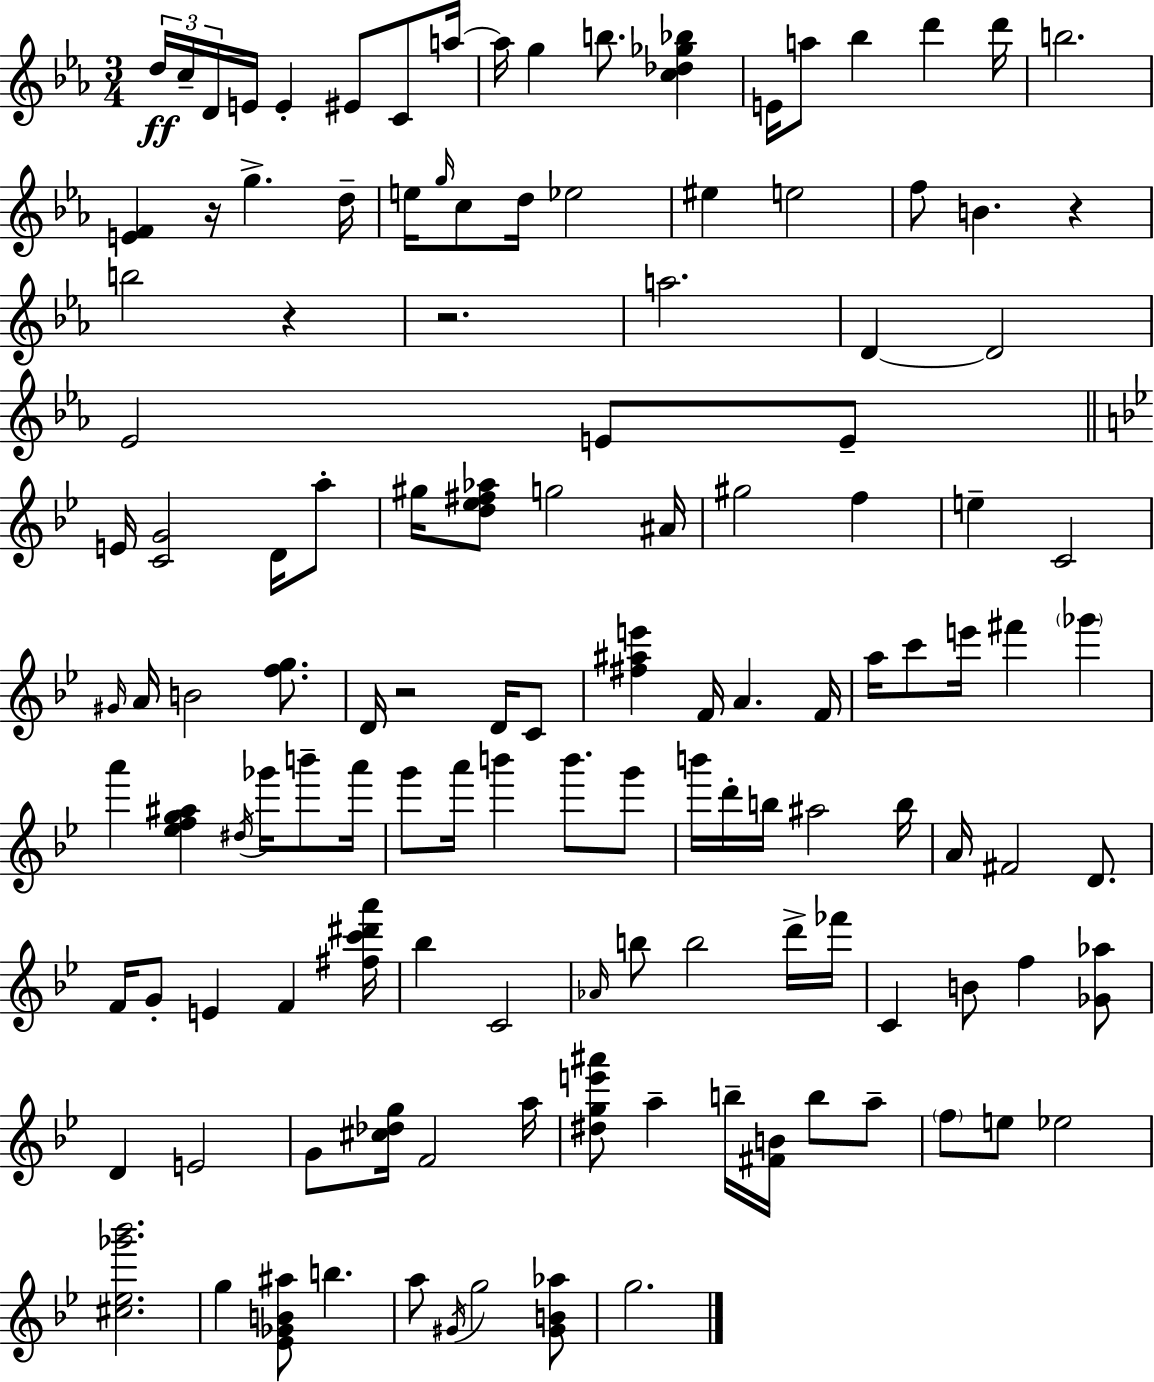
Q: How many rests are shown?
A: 5